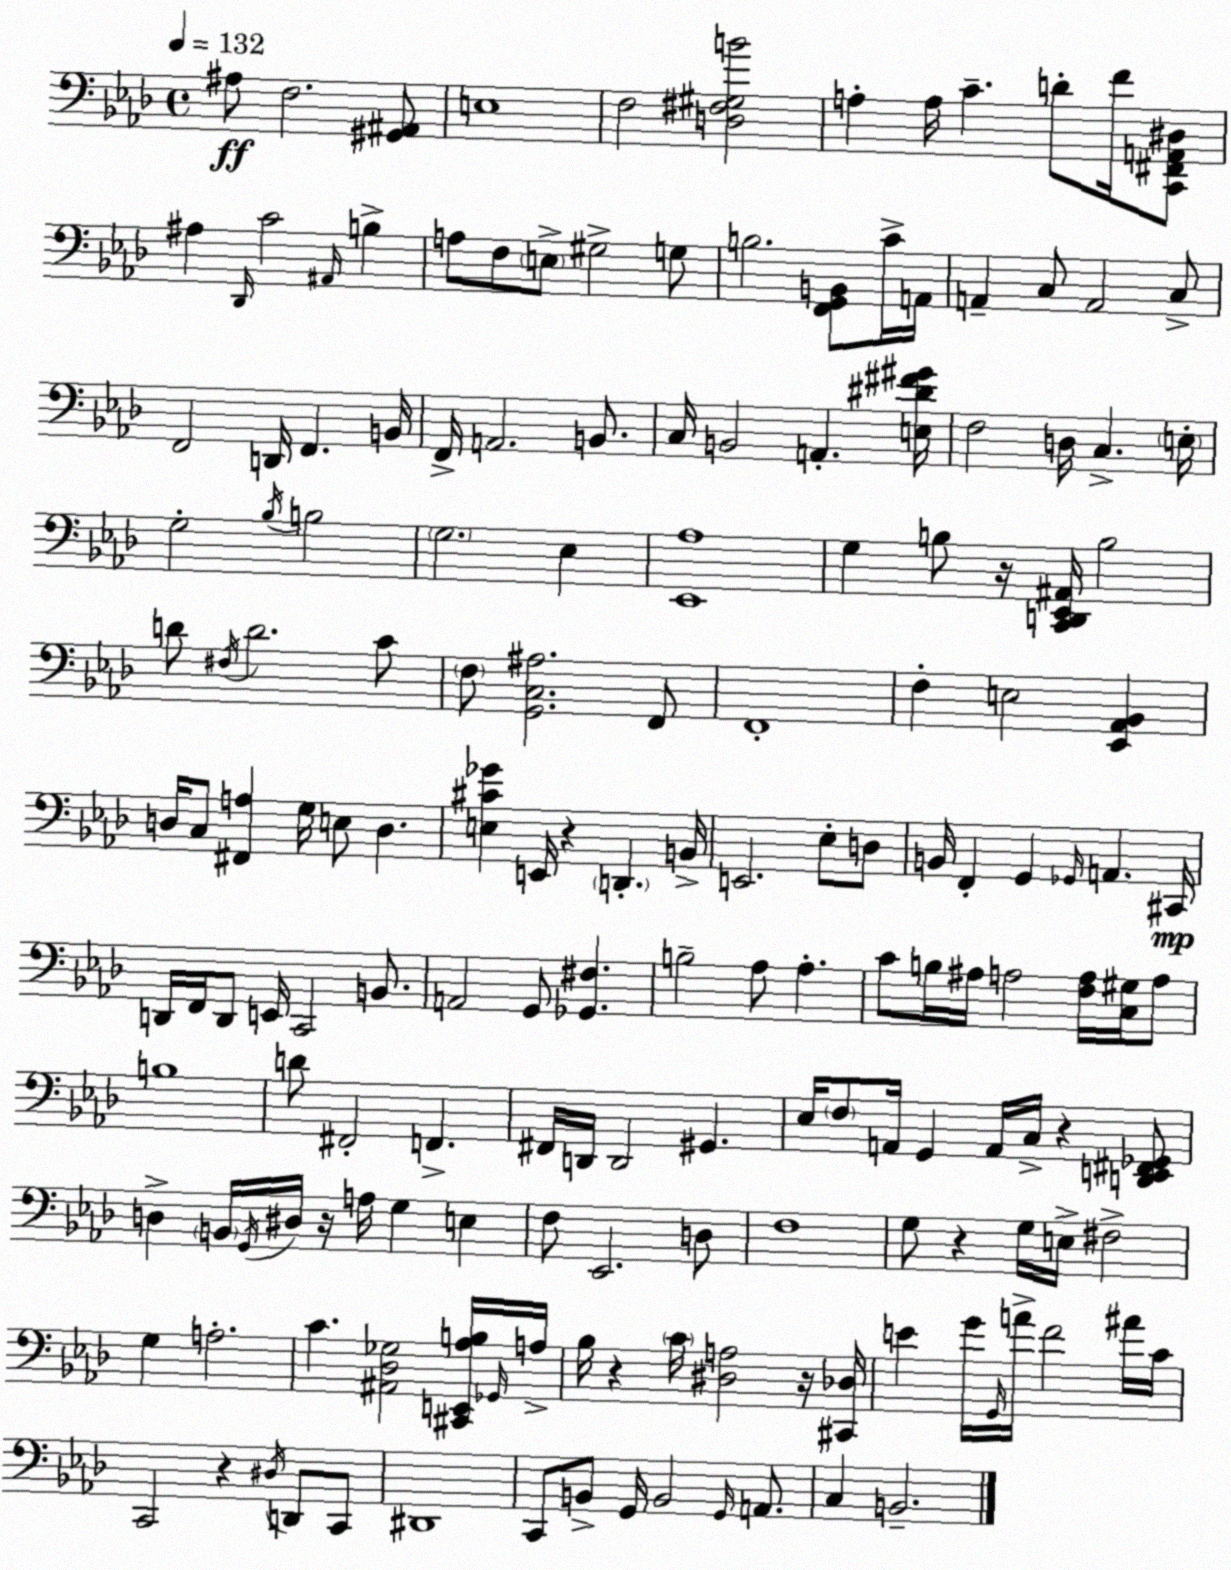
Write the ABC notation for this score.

X:1
T:
M:C
L:1/8
Q:1/4=132
K:Fm clef=bass
!ff!^A, F,6 [^G,,^A,,] | =E,8 | F,4 [=D,^F,^G,=B]4 | .=A,2 =A,/2 !tenuto!C3 .=D F/2 [C,,^F,,=A,,^D,] |
^A,2 {D,,/2} C4 {^A,,/2} !accent!=B,2 | =A, F, !accent!=E, !accent!^G,4 =G, | =B,6 [F,,G,,=B,,] !accent!C/2 =A,,/2 | !tenuto!=A,,2 C, =A,,4 !accent!C, |
F,,4 =D,,/2 F,,3 =B,,/2 | !accent!F,,/2 =A,,6 =B,,3/2 | C,/2 =B,,4 .=A,,3 [=E,^D^F^G]/2 | F,4 =D,/2 !accent!C,3 .=E,/2 |
.G,4 {/B,/2} =B,4 | G,6 E,2 | [E,,A,]8 | G,2 =B, z/2 [C,,=D,,E,,^A,,]/2 =B,4 |
=D {/^F,/2} =D6 C | F, [G,,C,^A,]6 F,, | .F,,8 | .F,2 =E,4 [_E,,A,,B,,]2 |
=D,/2 C, [^F,,=A,]2 G,/2 =E, =D,3 | [=E,^C_G]2 =E,,/2 z2 .=D,,3 !accent!=B,,/2 | =E,,6 ._E, =D, | =B,,/2 .F,,2 G,,2 {_G,,/2} =A,,3 !mp!^C,,/2 |
=D,,/2 F,,/2 =D,, =E,,/2 C,,4 =B,,3/2 | =A,,4 G,, [_G,,^F,]3 | !tenuto!=B,4 A, .A,3 | C =B,/2 ^A,/2 =A,4 [F,=A,]/2 [C,^G,]/2 =A, |
=B,8 | =D .^F,,4 !accent!=F,,3 | ^F,,/2 =D,,/2 =D,,4 ^G,,3 | E,/2 F, =A,,/2 G,,2 =A,,/2 !accent!C,/2 z2 [=D,,=E,,^F,,_G,,] |
!accent!=D,2 =B,,/2 {/G,,/2} ^D,/2 z/2 =A,/2 G,2 =E,2 | F, E,,6 =D, | F,8 | G, z2 G,/2 !accent!=E,/2 !accent!^F,4 |
G,2 .=A,6 | C3 [^A,,D,_G,]4 [^C,,=E,,_A,=B,]/2 {_G,,/2} !accent!=A,/2 | B,/2 z2 C/2 [^D,=A,]4 z/2 [^C,,_D,]/2 | =E2 G/2 {G,,/2} !accent!=A/2 F4 ^A/2 C/2 |
C,,4 z2 {/^D,/2} =D,, C,, | ^D,,8 | C,, !accent!=B,, G,,/2 =B,,4 {G,,/2} =A,,3/2 | C,2 !tenuto!=B,,6 |]